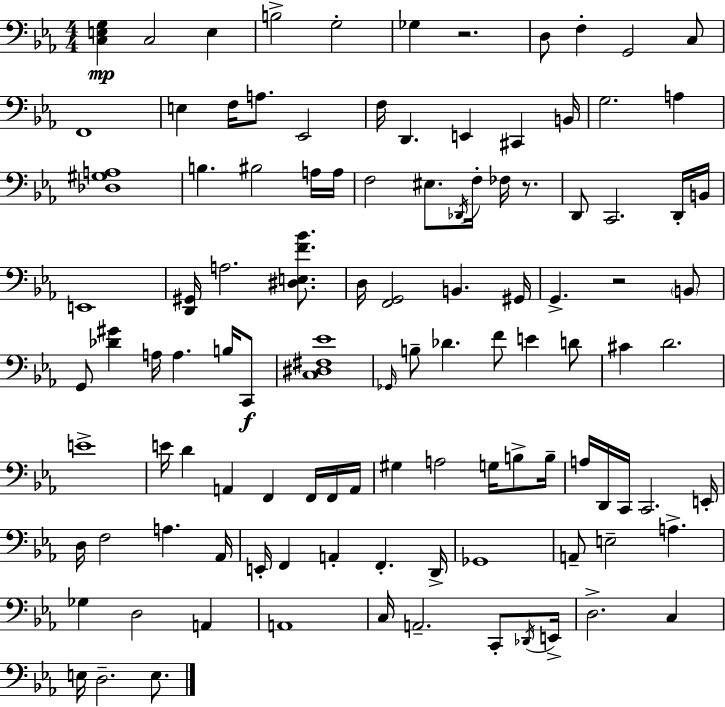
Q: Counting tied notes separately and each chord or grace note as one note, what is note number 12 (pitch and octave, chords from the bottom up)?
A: E3